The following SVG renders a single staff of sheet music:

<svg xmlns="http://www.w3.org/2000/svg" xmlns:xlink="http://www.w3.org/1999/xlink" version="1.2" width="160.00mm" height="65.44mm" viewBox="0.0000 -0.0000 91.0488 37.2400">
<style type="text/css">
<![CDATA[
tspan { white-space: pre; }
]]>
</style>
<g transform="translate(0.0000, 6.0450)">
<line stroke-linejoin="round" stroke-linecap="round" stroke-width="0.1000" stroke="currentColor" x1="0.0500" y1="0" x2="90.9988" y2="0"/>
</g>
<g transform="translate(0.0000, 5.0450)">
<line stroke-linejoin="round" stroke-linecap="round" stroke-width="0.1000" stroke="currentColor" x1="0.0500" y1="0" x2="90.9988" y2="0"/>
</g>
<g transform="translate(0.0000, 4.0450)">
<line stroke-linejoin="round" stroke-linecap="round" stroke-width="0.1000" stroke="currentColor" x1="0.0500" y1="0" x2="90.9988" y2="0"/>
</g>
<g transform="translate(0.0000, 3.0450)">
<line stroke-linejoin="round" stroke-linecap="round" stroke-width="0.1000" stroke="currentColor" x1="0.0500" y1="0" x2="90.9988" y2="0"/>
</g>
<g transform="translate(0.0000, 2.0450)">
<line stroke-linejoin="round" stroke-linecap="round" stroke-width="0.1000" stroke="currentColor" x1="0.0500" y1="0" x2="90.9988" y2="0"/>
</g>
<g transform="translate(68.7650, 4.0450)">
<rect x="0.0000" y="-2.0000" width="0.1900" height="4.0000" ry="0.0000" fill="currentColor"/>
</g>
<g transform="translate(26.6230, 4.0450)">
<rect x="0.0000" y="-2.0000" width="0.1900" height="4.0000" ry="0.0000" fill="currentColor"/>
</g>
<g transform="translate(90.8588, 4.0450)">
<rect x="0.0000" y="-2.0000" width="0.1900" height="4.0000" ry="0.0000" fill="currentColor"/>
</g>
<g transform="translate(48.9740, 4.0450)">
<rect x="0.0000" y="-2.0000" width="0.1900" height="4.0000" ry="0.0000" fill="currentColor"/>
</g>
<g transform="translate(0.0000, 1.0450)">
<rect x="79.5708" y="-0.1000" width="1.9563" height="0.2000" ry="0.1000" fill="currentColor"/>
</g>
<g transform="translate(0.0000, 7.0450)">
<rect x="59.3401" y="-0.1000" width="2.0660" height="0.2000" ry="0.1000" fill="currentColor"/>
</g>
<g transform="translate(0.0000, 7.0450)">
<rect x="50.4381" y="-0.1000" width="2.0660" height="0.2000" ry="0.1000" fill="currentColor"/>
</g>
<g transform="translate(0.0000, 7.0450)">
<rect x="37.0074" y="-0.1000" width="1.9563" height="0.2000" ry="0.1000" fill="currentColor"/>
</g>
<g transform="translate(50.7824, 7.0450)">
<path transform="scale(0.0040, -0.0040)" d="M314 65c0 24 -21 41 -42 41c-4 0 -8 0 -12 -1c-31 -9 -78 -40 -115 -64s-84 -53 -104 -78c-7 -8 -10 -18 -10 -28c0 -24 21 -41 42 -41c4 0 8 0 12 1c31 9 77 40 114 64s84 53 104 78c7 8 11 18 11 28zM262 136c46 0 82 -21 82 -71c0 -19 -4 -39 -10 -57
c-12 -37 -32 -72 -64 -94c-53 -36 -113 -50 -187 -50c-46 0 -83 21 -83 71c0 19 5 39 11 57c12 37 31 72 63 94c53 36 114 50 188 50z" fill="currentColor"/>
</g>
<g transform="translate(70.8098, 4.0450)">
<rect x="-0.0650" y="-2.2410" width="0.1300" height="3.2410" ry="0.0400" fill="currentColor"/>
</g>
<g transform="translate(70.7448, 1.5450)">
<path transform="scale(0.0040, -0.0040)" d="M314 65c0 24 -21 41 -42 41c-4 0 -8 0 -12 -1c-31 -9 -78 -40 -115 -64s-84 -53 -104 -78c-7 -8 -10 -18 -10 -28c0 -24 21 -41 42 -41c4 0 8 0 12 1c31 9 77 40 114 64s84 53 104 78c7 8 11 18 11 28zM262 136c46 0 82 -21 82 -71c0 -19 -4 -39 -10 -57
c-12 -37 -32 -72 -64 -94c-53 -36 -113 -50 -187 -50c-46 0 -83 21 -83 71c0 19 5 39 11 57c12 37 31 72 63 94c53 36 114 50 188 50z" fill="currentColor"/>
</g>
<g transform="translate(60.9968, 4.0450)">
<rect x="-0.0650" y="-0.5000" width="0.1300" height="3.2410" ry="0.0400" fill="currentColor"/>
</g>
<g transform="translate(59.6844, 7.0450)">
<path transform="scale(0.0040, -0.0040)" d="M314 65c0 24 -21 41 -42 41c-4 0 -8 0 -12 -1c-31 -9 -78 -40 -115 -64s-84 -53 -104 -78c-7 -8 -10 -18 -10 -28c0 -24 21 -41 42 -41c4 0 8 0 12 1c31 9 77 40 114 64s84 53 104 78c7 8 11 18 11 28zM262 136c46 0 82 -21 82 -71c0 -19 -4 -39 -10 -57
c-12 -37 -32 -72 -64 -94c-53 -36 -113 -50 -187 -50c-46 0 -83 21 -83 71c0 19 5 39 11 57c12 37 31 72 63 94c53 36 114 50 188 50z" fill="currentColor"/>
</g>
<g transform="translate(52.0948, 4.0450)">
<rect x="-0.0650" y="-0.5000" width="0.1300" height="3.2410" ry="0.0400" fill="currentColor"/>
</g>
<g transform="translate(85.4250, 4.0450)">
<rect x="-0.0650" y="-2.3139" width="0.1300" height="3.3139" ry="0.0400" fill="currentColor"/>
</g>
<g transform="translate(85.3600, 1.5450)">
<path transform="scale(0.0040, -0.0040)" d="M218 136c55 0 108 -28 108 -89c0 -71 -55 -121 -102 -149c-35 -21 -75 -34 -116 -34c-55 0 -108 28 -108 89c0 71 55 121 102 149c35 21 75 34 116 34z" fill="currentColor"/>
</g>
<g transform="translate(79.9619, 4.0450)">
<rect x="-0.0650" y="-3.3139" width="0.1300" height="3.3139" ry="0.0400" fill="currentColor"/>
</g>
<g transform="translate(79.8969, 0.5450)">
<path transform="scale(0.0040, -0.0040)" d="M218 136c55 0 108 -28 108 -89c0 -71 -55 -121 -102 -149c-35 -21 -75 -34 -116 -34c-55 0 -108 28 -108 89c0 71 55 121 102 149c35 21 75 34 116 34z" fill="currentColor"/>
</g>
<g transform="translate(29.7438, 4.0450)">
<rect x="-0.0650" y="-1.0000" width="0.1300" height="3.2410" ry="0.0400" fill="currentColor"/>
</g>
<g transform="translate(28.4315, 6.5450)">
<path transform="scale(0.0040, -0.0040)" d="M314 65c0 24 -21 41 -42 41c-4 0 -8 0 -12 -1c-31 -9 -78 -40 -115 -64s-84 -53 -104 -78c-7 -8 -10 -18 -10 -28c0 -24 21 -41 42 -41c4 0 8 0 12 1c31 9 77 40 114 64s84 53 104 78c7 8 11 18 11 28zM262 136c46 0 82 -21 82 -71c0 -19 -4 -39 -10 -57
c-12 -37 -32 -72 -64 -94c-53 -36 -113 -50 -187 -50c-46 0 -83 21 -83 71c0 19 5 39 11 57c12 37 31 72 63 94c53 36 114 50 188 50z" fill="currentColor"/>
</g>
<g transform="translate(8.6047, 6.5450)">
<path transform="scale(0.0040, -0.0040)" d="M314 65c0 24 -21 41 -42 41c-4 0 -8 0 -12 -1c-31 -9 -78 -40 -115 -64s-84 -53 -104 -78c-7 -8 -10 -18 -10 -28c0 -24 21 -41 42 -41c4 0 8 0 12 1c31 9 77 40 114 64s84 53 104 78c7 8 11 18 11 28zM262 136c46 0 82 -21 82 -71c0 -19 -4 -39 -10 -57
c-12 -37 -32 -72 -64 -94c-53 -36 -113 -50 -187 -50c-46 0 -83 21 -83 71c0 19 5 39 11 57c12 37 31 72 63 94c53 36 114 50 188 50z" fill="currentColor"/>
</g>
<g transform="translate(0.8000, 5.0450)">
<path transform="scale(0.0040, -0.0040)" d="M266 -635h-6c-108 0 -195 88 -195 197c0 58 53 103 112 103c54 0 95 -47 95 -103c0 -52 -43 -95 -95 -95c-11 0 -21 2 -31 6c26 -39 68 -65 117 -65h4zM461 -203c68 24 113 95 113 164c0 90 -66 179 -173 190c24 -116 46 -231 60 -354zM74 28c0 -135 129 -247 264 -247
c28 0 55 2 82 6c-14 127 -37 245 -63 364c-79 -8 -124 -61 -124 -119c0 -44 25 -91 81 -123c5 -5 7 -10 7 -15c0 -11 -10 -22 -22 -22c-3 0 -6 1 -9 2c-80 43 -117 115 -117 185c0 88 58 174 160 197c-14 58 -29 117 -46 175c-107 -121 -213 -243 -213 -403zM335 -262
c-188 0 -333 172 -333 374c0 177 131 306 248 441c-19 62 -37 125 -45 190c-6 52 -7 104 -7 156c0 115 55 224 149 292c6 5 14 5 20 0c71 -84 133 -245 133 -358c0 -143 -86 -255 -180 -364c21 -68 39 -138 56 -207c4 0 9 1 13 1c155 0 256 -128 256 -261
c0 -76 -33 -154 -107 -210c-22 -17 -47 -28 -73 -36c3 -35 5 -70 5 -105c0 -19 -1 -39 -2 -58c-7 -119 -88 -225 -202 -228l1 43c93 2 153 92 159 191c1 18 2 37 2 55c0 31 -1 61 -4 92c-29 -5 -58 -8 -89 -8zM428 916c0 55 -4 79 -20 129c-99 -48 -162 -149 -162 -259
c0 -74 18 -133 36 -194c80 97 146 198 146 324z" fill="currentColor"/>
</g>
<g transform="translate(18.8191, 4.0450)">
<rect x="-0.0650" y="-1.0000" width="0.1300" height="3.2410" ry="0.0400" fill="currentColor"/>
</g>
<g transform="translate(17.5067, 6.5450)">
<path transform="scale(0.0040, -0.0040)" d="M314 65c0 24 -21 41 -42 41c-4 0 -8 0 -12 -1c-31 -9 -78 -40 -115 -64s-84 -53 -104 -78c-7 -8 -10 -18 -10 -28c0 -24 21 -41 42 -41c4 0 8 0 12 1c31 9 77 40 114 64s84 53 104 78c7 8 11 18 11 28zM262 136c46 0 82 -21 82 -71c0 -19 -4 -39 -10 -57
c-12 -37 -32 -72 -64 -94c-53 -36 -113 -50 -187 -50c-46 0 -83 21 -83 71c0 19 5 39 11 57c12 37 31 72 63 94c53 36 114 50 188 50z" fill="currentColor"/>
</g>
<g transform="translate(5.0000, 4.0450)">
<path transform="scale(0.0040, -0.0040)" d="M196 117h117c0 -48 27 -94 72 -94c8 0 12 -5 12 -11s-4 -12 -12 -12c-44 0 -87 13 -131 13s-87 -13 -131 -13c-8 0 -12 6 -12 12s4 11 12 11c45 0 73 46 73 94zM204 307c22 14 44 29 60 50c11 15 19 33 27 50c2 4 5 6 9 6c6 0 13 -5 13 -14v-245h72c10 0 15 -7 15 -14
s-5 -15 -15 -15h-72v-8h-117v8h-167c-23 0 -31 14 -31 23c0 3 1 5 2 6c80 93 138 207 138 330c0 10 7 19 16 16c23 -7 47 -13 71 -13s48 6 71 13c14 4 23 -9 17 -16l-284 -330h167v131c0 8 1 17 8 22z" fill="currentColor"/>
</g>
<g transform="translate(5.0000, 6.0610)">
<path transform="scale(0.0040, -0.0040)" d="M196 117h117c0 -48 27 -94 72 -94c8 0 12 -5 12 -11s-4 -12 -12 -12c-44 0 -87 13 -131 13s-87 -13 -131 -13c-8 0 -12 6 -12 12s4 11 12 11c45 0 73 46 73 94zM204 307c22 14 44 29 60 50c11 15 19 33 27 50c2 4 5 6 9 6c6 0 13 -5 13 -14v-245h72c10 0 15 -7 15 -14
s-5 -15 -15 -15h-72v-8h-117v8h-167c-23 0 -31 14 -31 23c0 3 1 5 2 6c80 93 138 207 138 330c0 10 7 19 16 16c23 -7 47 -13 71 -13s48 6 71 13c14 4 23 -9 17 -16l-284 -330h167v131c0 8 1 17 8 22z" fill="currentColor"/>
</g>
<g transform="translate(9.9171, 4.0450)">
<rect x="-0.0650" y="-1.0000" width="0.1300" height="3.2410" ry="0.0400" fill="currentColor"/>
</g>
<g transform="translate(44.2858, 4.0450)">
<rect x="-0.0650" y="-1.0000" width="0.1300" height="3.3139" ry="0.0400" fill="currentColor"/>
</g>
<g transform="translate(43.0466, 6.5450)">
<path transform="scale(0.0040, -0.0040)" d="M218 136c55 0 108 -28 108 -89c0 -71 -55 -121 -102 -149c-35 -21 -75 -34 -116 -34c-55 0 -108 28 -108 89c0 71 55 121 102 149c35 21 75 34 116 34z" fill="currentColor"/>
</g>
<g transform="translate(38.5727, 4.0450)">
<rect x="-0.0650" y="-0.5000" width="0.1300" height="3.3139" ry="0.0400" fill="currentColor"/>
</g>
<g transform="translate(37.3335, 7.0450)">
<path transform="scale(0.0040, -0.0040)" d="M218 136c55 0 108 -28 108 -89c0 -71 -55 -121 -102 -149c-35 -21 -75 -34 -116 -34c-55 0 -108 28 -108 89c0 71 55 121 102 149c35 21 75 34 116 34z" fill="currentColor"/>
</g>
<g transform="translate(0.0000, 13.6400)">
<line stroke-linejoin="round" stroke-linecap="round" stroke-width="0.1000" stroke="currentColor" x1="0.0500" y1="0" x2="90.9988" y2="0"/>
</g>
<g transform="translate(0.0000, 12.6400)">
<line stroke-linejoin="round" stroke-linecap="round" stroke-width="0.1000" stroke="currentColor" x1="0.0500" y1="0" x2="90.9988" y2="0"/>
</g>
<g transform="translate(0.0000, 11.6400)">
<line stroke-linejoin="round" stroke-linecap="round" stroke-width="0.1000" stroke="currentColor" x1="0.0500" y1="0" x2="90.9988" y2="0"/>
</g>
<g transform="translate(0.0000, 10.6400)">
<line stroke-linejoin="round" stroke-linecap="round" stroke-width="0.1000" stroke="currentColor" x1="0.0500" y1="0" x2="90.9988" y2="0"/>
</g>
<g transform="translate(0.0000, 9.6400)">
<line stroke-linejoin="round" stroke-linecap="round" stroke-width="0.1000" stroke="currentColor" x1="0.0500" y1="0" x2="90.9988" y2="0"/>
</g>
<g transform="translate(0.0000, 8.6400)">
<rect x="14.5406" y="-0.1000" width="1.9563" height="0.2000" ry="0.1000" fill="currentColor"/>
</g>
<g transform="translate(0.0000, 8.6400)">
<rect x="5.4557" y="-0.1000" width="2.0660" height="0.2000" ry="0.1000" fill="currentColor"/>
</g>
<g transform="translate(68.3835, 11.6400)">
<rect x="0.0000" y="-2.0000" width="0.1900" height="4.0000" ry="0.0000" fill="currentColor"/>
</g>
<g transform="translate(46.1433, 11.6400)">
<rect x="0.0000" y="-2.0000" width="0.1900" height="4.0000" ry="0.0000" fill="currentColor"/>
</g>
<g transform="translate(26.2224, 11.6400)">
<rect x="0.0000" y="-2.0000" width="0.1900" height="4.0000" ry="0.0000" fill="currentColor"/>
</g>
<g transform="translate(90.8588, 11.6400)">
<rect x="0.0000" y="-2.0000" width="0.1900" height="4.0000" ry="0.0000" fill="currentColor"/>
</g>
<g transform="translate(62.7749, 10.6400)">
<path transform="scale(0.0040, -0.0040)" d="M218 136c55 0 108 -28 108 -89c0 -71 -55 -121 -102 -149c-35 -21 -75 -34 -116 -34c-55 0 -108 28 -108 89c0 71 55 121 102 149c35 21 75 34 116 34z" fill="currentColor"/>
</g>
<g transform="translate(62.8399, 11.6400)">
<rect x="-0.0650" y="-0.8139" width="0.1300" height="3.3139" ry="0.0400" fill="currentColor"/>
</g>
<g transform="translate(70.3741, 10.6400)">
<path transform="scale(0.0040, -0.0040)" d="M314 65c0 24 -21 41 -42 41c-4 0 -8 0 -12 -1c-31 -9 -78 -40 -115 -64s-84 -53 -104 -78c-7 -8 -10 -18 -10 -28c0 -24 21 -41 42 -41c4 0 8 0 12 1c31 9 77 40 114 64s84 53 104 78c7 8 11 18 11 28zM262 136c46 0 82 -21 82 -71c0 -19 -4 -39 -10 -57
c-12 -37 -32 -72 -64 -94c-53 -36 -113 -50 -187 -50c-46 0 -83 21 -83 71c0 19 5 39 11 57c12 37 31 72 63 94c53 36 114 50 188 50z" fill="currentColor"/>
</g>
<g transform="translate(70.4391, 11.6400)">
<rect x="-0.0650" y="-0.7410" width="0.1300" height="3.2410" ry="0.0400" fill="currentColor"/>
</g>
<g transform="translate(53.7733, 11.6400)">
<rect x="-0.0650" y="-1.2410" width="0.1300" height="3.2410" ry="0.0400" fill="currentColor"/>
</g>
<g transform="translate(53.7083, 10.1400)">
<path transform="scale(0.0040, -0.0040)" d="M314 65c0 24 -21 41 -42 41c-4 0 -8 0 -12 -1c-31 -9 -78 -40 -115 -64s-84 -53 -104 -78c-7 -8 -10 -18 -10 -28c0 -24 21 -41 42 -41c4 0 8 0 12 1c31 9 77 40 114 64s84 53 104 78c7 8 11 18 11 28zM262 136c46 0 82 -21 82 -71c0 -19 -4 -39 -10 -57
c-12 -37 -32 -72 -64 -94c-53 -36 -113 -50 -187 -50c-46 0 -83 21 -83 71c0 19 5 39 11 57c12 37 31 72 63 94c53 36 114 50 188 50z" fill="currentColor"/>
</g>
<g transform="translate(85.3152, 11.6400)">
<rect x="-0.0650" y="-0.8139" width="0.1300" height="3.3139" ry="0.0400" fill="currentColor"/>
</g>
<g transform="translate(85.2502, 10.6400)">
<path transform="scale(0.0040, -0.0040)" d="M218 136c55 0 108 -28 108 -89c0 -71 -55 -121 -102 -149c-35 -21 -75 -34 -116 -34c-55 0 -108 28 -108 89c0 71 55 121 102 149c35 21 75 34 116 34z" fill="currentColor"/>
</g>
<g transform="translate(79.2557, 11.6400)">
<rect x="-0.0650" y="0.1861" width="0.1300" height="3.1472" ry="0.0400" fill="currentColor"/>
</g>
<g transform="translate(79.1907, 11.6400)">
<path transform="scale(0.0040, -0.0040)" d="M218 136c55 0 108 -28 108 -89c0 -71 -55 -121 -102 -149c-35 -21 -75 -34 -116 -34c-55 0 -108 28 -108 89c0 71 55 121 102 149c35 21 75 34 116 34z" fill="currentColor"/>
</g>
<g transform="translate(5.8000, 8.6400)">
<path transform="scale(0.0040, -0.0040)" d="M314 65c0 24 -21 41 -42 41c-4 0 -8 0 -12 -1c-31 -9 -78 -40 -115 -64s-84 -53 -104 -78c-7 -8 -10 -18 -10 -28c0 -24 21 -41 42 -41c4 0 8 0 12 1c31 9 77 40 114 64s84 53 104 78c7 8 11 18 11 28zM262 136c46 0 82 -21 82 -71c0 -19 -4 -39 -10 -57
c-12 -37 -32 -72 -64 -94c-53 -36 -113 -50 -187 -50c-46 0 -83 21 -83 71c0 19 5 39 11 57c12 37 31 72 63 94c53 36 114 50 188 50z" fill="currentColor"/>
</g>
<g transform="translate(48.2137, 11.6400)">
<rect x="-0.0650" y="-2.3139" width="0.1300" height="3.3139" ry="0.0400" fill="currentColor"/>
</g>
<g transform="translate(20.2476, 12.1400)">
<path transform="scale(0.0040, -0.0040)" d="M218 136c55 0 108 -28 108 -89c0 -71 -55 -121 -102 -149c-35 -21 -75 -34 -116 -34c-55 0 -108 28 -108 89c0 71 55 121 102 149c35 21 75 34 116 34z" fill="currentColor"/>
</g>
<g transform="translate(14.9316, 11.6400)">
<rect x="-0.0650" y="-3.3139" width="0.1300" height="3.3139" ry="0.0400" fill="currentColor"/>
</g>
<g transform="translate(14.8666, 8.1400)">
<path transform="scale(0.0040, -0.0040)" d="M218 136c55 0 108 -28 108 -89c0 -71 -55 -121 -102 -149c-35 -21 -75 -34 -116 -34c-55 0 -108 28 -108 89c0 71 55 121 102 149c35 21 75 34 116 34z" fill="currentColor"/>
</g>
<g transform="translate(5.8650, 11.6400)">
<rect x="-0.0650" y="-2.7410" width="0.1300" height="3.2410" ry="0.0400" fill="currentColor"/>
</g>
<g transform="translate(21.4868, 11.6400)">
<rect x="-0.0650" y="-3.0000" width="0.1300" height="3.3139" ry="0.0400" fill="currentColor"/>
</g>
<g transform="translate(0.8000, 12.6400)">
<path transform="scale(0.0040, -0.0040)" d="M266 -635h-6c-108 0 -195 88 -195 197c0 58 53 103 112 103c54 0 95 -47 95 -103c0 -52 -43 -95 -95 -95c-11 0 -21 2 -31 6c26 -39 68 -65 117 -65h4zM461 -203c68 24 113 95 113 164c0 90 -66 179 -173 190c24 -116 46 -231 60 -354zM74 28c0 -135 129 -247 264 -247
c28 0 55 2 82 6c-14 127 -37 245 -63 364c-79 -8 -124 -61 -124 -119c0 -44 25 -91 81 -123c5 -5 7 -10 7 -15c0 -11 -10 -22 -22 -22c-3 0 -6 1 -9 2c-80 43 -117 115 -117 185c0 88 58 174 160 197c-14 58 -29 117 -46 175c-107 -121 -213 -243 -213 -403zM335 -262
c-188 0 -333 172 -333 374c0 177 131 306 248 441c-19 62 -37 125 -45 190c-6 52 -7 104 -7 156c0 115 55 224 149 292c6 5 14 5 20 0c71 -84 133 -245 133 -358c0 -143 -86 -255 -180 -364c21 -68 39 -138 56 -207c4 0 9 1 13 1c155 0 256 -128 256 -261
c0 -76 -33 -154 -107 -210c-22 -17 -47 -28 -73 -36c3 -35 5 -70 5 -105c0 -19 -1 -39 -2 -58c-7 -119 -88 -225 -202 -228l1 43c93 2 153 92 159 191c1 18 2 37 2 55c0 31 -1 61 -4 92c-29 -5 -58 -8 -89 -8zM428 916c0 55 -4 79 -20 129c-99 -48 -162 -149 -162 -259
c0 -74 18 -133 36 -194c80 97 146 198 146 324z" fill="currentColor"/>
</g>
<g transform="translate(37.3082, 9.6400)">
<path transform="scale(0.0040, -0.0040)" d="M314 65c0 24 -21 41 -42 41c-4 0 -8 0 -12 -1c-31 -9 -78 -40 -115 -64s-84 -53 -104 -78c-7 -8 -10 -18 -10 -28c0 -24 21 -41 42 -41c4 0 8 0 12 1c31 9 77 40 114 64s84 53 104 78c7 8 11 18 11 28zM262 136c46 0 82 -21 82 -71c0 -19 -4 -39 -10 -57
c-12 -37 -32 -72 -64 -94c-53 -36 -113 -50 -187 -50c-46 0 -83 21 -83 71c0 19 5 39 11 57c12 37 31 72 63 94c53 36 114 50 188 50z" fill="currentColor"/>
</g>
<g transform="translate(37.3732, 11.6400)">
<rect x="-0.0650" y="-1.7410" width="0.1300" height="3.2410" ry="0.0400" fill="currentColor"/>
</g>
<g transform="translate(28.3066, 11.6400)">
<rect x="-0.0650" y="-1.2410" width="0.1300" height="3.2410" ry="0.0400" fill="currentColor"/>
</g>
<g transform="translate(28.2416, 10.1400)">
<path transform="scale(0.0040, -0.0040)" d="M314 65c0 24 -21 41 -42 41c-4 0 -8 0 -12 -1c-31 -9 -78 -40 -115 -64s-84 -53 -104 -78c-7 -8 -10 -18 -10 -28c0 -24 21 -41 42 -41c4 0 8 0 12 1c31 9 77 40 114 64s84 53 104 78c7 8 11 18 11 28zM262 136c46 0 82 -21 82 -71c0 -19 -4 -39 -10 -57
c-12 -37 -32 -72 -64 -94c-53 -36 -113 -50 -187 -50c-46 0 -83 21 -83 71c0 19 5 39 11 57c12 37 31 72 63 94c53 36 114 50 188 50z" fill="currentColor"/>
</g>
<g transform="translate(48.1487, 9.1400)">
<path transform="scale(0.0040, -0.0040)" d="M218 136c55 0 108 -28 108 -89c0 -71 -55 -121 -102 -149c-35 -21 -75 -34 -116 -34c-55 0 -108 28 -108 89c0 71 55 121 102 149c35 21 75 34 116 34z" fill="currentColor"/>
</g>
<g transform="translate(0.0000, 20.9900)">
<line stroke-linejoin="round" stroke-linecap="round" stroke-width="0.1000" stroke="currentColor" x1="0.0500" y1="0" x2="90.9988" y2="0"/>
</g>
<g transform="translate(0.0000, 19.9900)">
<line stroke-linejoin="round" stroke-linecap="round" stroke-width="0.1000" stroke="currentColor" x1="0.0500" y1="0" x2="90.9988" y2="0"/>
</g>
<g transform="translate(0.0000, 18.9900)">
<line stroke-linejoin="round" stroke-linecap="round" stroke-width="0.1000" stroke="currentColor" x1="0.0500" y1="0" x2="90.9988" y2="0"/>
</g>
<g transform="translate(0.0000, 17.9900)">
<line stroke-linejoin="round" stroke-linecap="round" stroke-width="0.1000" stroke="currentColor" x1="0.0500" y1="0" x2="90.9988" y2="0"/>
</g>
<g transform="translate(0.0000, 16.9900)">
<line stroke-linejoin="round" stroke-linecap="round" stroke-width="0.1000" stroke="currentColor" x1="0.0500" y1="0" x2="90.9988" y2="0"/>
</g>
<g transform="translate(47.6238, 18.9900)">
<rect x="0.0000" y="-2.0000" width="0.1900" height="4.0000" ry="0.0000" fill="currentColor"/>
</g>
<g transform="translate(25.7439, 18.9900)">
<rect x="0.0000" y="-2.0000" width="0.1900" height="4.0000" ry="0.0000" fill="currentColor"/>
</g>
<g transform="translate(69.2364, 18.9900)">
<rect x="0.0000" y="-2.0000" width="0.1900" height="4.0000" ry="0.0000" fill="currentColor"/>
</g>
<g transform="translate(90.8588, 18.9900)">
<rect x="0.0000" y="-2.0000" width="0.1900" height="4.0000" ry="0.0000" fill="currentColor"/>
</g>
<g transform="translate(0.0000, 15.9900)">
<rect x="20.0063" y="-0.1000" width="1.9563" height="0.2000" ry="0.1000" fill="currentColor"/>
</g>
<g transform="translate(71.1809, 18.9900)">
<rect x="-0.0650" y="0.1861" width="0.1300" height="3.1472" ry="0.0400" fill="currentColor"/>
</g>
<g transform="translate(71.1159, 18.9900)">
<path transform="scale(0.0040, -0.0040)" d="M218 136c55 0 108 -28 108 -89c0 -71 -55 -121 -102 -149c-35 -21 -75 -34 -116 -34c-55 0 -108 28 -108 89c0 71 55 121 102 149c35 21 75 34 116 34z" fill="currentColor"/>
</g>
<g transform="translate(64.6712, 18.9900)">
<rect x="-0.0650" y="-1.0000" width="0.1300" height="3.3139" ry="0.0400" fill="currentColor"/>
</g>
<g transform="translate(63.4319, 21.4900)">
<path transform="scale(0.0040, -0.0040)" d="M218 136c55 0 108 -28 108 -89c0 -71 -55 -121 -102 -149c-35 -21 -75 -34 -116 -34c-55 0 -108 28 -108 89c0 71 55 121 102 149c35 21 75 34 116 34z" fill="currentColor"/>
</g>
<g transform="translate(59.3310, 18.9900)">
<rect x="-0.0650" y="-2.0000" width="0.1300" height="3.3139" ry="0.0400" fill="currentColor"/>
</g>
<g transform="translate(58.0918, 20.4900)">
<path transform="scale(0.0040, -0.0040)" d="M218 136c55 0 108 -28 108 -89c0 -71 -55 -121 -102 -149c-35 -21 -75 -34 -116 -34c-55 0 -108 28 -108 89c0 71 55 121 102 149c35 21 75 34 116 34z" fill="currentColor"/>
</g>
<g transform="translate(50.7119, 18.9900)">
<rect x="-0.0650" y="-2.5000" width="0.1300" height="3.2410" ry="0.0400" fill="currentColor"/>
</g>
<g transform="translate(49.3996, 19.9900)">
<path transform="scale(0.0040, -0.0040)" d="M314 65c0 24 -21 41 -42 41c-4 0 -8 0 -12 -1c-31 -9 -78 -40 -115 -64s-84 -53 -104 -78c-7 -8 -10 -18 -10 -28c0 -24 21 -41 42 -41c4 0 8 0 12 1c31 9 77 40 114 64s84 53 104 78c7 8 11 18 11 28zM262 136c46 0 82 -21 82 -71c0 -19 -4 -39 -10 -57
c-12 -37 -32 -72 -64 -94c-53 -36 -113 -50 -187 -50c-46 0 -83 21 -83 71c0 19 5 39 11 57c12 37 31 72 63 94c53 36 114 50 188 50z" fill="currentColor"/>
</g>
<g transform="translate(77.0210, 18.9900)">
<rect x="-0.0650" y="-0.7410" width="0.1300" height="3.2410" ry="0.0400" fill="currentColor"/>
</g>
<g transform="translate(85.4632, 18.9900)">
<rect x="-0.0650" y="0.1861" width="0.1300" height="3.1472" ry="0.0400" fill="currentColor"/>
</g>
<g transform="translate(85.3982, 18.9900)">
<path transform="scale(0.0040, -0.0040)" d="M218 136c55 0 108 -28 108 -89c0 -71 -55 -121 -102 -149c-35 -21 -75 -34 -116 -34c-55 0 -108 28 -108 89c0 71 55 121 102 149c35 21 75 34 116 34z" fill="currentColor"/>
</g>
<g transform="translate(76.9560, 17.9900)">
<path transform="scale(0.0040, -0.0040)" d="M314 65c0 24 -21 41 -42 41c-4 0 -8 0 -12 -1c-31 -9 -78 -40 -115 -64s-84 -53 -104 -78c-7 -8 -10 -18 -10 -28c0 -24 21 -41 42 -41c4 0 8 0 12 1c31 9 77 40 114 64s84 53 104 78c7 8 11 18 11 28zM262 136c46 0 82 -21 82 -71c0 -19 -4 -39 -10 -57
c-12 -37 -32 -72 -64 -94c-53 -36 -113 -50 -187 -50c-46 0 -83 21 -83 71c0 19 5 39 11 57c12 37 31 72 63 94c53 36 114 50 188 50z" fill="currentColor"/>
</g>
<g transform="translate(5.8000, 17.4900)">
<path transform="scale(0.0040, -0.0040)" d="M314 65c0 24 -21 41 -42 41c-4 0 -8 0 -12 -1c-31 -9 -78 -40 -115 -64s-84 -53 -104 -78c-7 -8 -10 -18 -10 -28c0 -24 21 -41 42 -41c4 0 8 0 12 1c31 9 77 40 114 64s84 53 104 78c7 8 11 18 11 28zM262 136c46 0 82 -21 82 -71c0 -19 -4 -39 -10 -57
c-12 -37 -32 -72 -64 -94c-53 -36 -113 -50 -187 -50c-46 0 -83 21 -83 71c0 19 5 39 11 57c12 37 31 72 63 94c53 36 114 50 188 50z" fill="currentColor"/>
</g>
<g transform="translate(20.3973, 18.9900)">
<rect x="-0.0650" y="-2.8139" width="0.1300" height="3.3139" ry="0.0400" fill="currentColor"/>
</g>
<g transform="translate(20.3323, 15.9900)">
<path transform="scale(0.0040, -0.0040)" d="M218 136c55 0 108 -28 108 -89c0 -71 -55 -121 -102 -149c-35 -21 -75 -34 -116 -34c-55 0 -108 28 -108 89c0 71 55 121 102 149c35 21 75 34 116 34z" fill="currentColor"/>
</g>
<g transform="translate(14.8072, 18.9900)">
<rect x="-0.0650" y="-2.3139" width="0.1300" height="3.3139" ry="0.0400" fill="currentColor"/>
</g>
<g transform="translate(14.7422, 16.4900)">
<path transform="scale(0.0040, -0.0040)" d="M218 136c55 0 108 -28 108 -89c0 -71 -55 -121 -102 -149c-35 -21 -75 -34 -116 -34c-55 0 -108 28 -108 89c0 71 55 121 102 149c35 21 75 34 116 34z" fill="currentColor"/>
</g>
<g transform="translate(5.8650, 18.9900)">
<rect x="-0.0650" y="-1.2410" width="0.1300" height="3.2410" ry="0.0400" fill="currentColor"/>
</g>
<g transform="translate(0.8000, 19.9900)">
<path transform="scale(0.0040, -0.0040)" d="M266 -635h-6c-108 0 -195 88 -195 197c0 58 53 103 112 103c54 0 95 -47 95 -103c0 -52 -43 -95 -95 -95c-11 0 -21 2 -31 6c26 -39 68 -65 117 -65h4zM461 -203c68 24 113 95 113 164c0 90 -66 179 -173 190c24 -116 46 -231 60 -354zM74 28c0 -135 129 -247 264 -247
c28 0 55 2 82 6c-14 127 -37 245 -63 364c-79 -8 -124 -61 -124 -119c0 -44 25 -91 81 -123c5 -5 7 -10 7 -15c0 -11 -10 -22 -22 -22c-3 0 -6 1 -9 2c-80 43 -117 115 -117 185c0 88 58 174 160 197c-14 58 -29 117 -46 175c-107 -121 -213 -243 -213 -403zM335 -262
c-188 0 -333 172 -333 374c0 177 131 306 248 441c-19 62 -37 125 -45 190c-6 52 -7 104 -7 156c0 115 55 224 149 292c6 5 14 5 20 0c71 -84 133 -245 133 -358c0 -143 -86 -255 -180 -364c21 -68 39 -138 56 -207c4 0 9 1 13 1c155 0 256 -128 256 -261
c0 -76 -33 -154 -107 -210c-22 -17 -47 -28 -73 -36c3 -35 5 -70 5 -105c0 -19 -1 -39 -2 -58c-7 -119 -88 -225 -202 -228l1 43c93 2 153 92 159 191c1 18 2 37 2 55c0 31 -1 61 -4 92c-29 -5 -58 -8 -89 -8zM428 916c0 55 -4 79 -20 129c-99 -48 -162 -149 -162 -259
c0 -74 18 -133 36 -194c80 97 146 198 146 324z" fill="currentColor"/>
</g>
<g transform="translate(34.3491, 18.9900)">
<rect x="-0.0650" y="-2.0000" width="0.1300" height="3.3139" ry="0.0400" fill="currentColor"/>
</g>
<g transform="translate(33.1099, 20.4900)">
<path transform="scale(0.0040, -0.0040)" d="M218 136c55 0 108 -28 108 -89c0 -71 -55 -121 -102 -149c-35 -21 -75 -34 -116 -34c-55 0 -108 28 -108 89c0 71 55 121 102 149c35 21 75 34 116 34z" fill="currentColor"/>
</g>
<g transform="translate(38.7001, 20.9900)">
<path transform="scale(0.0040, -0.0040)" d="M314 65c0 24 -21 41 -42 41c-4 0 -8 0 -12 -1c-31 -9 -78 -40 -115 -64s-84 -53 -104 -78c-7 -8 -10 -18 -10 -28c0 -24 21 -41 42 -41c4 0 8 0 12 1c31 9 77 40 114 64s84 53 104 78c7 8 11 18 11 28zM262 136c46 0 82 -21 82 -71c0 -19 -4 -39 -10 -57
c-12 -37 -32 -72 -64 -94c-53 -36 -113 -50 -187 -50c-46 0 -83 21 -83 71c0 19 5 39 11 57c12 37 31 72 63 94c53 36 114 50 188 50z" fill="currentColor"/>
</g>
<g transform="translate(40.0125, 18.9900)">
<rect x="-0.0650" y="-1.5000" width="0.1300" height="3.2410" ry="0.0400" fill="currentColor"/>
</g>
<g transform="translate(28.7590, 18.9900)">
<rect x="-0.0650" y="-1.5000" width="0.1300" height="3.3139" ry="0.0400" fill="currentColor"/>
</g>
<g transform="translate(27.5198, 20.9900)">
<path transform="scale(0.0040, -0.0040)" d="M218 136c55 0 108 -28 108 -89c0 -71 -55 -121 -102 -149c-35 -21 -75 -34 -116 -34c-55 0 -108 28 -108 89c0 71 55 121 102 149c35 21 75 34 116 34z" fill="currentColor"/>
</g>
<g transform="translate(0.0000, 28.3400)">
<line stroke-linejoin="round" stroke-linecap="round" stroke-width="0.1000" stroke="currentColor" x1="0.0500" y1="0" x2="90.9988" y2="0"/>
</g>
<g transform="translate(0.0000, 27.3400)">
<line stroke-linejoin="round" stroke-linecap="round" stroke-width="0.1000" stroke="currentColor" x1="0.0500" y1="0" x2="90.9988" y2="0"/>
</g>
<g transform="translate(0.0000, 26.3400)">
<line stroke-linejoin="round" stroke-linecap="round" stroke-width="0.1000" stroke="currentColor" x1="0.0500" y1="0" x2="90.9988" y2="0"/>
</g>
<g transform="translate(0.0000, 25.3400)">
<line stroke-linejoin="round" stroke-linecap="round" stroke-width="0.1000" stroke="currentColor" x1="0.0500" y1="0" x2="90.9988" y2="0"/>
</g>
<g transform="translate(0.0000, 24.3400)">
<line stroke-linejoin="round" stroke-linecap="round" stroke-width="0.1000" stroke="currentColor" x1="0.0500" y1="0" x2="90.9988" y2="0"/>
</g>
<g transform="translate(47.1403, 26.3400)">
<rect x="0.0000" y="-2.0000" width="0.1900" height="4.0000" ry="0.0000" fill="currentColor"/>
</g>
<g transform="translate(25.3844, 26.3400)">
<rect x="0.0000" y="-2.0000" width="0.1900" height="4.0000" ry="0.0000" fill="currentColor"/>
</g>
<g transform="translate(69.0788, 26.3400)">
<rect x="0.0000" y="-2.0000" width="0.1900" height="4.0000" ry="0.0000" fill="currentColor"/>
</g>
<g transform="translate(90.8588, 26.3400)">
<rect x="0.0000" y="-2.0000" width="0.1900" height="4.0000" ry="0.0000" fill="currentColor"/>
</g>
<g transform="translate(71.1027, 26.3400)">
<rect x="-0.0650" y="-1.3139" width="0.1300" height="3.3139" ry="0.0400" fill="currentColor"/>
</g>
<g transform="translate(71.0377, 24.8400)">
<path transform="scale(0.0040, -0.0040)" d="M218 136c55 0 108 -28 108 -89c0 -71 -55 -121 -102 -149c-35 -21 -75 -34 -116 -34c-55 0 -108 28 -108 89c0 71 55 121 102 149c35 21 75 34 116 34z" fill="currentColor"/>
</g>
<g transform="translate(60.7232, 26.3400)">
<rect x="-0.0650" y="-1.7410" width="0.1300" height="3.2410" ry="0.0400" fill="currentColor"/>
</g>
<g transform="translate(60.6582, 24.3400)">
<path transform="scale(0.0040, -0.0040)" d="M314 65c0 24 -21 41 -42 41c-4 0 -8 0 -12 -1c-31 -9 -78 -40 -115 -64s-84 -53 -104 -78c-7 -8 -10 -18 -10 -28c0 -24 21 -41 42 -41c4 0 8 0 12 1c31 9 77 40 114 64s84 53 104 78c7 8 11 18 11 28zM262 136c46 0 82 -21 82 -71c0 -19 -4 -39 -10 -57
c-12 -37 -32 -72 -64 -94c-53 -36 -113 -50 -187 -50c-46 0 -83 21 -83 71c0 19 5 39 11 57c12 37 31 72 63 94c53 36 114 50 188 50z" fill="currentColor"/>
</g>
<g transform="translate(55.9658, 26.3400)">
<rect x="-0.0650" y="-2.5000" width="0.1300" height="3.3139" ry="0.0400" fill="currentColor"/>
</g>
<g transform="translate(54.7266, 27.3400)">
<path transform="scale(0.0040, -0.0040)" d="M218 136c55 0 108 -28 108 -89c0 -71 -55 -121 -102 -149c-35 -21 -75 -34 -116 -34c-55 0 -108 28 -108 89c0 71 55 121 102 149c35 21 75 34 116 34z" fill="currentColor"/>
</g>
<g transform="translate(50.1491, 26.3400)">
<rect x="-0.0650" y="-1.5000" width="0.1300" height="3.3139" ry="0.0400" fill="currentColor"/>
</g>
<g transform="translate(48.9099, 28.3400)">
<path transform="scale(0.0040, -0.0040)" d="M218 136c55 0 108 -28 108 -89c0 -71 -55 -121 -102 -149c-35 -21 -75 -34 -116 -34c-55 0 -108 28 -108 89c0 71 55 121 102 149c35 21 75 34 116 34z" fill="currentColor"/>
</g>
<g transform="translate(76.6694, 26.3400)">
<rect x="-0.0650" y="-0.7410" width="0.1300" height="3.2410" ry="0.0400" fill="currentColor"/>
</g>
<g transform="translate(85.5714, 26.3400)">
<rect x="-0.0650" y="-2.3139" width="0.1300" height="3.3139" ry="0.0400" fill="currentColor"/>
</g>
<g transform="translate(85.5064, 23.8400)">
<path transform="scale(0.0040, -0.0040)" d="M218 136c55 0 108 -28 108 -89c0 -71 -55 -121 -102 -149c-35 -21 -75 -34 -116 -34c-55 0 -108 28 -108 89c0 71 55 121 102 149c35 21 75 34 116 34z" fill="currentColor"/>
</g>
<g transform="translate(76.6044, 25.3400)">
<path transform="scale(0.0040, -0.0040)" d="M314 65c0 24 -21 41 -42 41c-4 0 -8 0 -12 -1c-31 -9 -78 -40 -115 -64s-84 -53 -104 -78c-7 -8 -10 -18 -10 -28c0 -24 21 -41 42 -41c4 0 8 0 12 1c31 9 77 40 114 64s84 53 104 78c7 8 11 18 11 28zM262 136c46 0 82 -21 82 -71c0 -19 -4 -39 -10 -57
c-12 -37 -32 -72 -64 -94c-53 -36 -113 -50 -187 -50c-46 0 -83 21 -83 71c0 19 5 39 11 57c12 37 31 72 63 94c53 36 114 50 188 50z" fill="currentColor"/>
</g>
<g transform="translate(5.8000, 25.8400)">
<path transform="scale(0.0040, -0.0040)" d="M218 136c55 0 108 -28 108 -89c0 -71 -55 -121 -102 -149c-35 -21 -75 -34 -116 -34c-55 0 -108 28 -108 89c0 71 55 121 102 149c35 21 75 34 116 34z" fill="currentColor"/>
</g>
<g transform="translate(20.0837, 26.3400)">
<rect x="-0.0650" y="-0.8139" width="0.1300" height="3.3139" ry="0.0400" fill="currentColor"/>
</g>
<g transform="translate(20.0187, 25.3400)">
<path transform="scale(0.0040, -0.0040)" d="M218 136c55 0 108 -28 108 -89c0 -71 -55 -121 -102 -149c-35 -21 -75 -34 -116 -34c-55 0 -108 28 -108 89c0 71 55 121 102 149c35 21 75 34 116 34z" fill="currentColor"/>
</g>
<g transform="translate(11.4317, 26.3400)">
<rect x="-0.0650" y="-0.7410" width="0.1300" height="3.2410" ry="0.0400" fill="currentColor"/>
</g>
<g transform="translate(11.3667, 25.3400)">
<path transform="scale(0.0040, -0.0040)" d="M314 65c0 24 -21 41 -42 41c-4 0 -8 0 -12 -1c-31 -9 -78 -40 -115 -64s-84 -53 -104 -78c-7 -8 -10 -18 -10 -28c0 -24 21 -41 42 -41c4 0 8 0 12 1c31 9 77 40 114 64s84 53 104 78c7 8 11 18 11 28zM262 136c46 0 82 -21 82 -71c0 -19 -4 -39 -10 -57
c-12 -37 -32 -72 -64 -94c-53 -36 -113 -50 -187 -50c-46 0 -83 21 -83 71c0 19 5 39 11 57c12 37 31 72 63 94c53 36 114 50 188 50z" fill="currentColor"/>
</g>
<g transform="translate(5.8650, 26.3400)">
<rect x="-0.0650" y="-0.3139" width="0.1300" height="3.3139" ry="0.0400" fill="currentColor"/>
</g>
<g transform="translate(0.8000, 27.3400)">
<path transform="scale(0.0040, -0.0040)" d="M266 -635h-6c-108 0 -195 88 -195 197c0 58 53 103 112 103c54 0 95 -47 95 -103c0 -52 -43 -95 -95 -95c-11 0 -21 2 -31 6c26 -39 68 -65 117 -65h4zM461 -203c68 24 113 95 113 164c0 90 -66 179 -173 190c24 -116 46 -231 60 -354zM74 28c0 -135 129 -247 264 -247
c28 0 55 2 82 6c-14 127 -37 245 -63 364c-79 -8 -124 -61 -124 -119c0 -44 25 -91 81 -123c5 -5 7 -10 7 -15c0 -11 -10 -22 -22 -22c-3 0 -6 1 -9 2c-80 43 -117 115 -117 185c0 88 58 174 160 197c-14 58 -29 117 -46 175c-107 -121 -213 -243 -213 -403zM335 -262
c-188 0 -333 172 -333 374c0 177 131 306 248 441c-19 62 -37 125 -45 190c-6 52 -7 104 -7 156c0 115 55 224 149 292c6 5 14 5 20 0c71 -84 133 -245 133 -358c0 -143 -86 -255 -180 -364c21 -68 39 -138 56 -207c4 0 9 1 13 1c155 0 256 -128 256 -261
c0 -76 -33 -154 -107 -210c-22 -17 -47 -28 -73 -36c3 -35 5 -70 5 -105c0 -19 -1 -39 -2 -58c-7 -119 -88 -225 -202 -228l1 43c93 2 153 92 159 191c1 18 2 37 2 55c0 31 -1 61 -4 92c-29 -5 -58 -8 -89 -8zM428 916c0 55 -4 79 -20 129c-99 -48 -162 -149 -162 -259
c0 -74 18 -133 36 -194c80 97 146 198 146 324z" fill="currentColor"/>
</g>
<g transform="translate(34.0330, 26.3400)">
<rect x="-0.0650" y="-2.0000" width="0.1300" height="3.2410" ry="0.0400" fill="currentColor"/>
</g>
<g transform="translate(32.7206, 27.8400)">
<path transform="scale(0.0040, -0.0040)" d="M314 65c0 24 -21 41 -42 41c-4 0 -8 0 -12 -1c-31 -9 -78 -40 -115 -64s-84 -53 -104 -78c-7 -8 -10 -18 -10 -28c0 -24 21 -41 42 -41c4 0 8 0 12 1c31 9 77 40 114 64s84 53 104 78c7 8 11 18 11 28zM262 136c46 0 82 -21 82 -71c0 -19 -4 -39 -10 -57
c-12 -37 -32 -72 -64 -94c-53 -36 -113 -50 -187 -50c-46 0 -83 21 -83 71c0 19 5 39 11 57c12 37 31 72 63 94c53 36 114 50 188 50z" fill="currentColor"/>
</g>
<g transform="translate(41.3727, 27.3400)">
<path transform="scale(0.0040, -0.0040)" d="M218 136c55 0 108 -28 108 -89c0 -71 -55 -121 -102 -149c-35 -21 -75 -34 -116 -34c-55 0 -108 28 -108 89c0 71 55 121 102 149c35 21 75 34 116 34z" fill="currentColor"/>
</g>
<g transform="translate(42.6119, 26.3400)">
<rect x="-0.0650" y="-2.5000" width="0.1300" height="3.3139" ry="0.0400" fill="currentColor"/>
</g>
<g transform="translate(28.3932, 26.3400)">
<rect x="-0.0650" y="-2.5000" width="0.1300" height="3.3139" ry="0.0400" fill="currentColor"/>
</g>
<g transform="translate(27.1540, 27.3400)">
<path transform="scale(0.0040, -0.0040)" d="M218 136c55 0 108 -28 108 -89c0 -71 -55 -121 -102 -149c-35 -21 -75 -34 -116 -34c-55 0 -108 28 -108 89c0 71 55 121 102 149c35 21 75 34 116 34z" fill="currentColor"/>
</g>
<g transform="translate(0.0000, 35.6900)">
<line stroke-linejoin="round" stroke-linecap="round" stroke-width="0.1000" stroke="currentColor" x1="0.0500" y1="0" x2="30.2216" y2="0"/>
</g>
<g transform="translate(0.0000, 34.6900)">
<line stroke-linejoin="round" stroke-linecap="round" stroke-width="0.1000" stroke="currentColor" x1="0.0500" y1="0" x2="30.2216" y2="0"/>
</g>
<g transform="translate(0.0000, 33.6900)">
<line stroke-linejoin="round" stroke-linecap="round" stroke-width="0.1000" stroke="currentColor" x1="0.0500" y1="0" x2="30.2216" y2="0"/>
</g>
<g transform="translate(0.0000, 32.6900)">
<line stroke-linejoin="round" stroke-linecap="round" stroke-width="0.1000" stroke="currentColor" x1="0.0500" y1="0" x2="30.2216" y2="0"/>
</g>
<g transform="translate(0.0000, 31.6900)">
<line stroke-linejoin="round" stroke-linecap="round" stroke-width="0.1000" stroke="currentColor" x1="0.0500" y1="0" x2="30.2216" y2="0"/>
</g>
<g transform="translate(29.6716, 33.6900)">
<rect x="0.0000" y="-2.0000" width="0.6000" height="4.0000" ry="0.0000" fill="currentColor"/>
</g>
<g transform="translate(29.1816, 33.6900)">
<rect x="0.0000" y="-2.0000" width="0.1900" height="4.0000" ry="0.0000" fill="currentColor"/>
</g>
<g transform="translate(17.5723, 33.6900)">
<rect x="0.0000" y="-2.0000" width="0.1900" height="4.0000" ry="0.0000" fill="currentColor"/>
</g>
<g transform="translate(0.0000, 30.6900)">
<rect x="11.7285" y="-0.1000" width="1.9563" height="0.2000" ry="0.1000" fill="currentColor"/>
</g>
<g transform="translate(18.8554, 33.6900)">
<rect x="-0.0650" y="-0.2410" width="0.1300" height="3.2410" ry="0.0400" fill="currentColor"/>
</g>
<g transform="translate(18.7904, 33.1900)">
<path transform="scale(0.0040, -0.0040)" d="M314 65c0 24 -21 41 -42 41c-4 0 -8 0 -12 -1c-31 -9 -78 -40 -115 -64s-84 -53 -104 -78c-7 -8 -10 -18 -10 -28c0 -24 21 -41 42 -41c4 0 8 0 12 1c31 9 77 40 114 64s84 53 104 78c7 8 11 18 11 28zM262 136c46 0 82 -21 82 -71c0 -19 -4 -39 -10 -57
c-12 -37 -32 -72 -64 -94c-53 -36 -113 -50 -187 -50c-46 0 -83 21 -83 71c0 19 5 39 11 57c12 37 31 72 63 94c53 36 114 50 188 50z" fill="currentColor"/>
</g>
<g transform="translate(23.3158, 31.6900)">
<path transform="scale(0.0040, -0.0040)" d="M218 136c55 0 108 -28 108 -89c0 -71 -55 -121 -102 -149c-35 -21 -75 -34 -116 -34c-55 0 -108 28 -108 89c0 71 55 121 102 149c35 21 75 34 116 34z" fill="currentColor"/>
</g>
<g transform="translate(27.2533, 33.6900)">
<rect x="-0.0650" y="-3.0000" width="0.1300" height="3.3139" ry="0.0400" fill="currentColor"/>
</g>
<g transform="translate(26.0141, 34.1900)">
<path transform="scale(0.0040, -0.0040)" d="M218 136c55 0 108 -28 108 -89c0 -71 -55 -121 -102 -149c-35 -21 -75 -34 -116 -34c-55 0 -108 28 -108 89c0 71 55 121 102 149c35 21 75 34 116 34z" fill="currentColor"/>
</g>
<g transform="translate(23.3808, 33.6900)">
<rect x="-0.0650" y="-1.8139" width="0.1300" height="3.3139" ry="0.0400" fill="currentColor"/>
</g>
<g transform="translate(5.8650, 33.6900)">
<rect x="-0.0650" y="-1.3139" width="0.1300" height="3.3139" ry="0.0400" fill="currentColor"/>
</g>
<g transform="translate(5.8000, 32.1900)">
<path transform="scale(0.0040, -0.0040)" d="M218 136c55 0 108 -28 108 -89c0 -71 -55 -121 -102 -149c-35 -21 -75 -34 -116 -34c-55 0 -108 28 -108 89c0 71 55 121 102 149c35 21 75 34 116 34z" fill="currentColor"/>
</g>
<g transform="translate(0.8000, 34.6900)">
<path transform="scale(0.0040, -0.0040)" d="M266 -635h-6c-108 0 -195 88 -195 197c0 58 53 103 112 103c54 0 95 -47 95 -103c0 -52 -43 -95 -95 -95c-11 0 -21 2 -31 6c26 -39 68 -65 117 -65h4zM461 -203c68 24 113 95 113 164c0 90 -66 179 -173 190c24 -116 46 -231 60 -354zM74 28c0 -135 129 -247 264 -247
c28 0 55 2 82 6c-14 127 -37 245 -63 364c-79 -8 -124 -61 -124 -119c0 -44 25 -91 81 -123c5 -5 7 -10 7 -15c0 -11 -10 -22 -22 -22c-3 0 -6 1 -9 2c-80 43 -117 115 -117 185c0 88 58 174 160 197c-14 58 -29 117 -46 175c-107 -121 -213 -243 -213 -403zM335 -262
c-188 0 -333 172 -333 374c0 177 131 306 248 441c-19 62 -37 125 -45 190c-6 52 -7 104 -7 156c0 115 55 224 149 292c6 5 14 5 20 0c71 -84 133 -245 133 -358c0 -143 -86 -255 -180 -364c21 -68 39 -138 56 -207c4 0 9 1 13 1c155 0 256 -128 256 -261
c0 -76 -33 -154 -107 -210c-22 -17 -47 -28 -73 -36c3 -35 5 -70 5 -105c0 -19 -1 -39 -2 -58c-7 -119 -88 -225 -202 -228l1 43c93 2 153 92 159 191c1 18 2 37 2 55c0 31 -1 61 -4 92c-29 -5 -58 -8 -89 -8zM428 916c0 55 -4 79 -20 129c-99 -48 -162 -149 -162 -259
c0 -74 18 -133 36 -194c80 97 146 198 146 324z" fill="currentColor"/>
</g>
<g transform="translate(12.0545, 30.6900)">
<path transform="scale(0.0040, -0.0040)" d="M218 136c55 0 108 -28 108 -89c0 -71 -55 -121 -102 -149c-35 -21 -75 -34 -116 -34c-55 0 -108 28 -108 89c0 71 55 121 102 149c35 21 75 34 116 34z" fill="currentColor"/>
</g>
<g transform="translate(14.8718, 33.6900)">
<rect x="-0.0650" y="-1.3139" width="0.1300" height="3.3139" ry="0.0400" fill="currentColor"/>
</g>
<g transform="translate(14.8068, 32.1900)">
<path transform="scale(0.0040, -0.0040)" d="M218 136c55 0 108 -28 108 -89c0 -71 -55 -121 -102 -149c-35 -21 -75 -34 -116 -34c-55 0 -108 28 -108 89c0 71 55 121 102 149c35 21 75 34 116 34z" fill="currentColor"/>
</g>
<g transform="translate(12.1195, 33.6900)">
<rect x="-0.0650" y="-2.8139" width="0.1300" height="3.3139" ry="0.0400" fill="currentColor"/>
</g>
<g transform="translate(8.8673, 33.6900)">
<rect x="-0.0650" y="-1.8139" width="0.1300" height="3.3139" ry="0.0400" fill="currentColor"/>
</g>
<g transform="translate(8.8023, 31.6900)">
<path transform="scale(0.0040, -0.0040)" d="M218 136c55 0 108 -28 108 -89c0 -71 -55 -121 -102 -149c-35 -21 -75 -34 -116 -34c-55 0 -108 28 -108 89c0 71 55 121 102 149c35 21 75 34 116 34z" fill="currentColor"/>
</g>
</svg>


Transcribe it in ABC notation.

X:1
T:
M:4/4
L:1/8
K:C
D4 D4 | D4 C2 D2 | C4 C4 | g4 b2 g2 |
a4 b2 A2 | e4 f4 | g2 e4 d2 | d4 B2 d2 |
e4 g2 a2 | E2 F2 E4 | G4 F2 D2 | B2 d4 B2 |
c2 d4 d2 | G2 F4 G2 | E2 G2 f4 | e2 d4 g2 |
e2 f2 a2 e2 | c4 f2 A2 |]